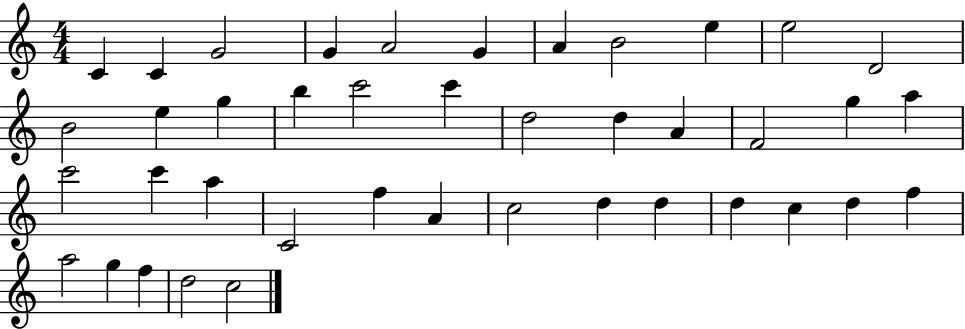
{
  \clef treble
  \numericTimeSignature
  \time 4/4
  \key c \major
  c'4 c'4 g'2 | g'4 a'2 g'4 | a'4 b'2 e''4 | e''2 d'2 | \break b'2 e''4 g''4 | b''4 c'''2 c'''4 | d''2 d''4 a'4 | f'2 g''4 a''4 | \break c'''2 c'''4 a''4 | c'2 f''4 a'4 | c''2 d''4 d''4 | d''4 c''4 d''4 f''4 | \break a''2 g''4 f''4 | d''2 c''2 | \bar "|."
}